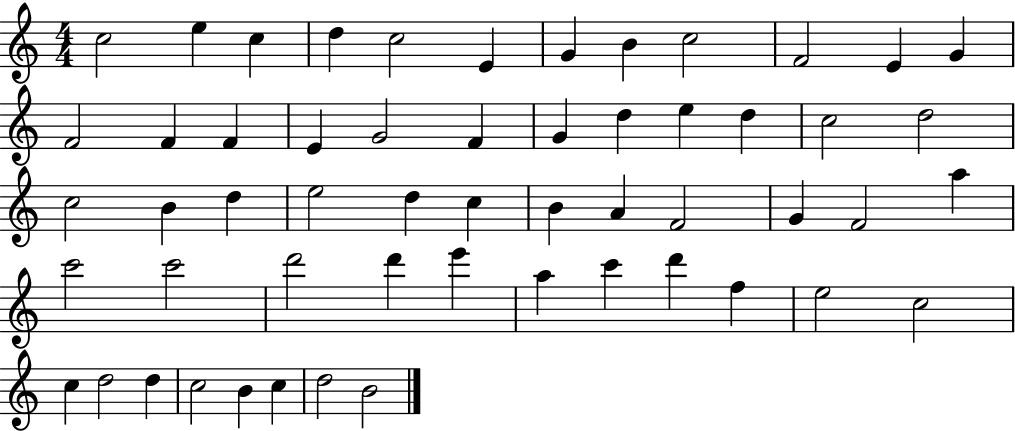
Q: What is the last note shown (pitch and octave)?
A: B4